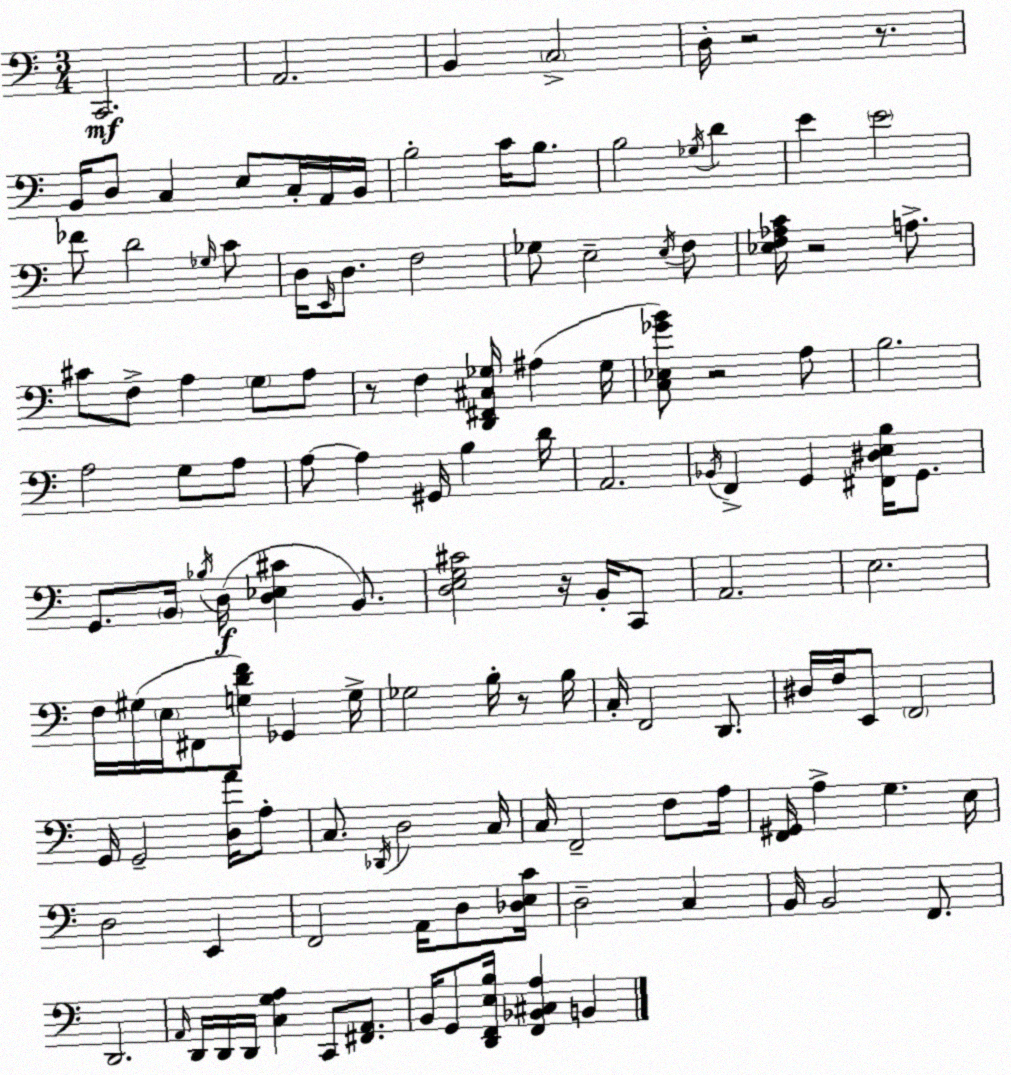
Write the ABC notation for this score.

X:1
T:
M:3/4
L:1/8
K:C clef=bass
!mf!C,,6 | A,,6 | B,,2 !accent!C,4 | .D,/2 z4 z3/2 |
B,,/2 D, C,2 E, .C,/2 A,,/2 B,,/2 | .B,4 C/2 B,3/2 | B,4 {/_G,/2} D2 | E2 E4 |
_F D4 {_G,/2} C | D,/2 {E,,/2} D,3/2 F,4 | _G, !tenuto!E,4 {/E,/2} F, | [_E,F,_A,C]/2 z4 !accent!=A,3/2 |
^C !accent!F, A,2 G, A, | z F,2 [D,,^F,,^C,_G,]/2 (^A,2 _G,/2 | [C,_E,_GB]) z4 A, | B,6 |
A,4 G, A, | A,- A,2 ^G,,/2 B,2 D/2 | A,,6 | {/_B,,/2} !accent!F,,2 G,,2 [^F,,^D,E,=B,]/2 G,,3/2 |
G,,3/2 B,,/2 {/_B,/2} (!f!D,/2 [D,_E,^C]2 =B,,3/2) | [D,E,G,^C]4 z/2 .B,,/2 =C,, | A,,6 | E,6 |
F,/2 (^G,/2 E,/2 ^F,, [=G,D=F]) _G,,2 !accent!=G,/2 | _G,4 .B,/2 z B,/2 | .C,/2 F,,4 D,,3/2 | ^D,/2 F,/2 E,, F,,4 |
G,,/2 !tenuto!G,,4 [D,A]/2 .A, | C,3/2 {/_D,,/2} =D,4 C,/2 | C,/2 !tenuto!F,,4 F, A,/2 | [F,,^G,,]/2 !accent!A,2 =G,3 E,/2 |
D,4 E,,2 | F,,4 A,,/2 D, [_D,E,C]/2 | !tenuto!D,4 C,2 | B,,/2 B,,4 F,,3/2 |
D,,6 | {A,,/2} D,,/2 D,,/2 D,,/2 [C,G,A,]2 C,, [^F,,A,,]3/2 | B,,/2 G,, [D,,F,,E,B,]/2 [F,,_B,,^C,A,]2 =B,,2 |]